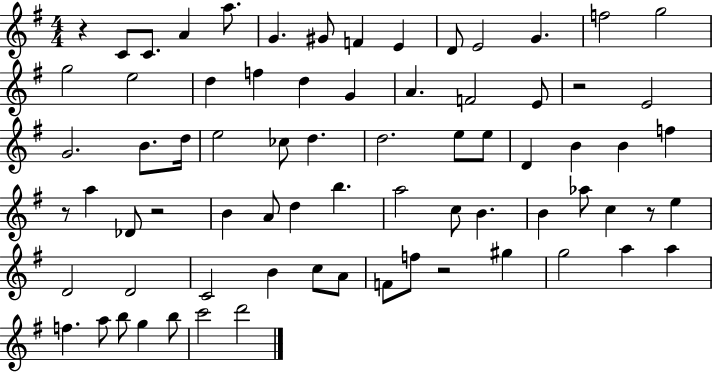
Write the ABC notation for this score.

X:1
T:
M:4/4
L:1/8
K:G
z2 C C3/2 A2 a3/2 | G3 ^G =F2 E2 | D E4 G3 | =f4 g4 |
g4 e4 | d2 =f2 d2 G2 | A3 =F4 E | z4 E4 |
G6 B3/2 d/2 | e4 _c d3 | d6 e e | D2 B2 B2 =f2 |
z a2 _D z4 | B2 A d2 b3 | a4 c B3 | B2 _a c2 z e2 |
D4 D4 | C4 B2 c A | =F =f z4 ^g2 | g4 a2 a2 |
=f3 a b g2 b | c'4 d'4 |]